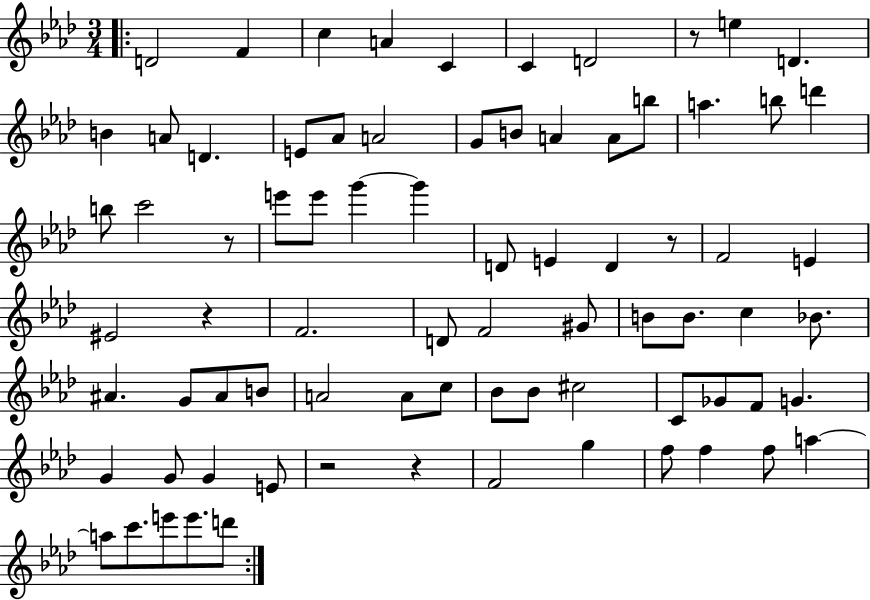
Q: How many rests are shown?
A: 6